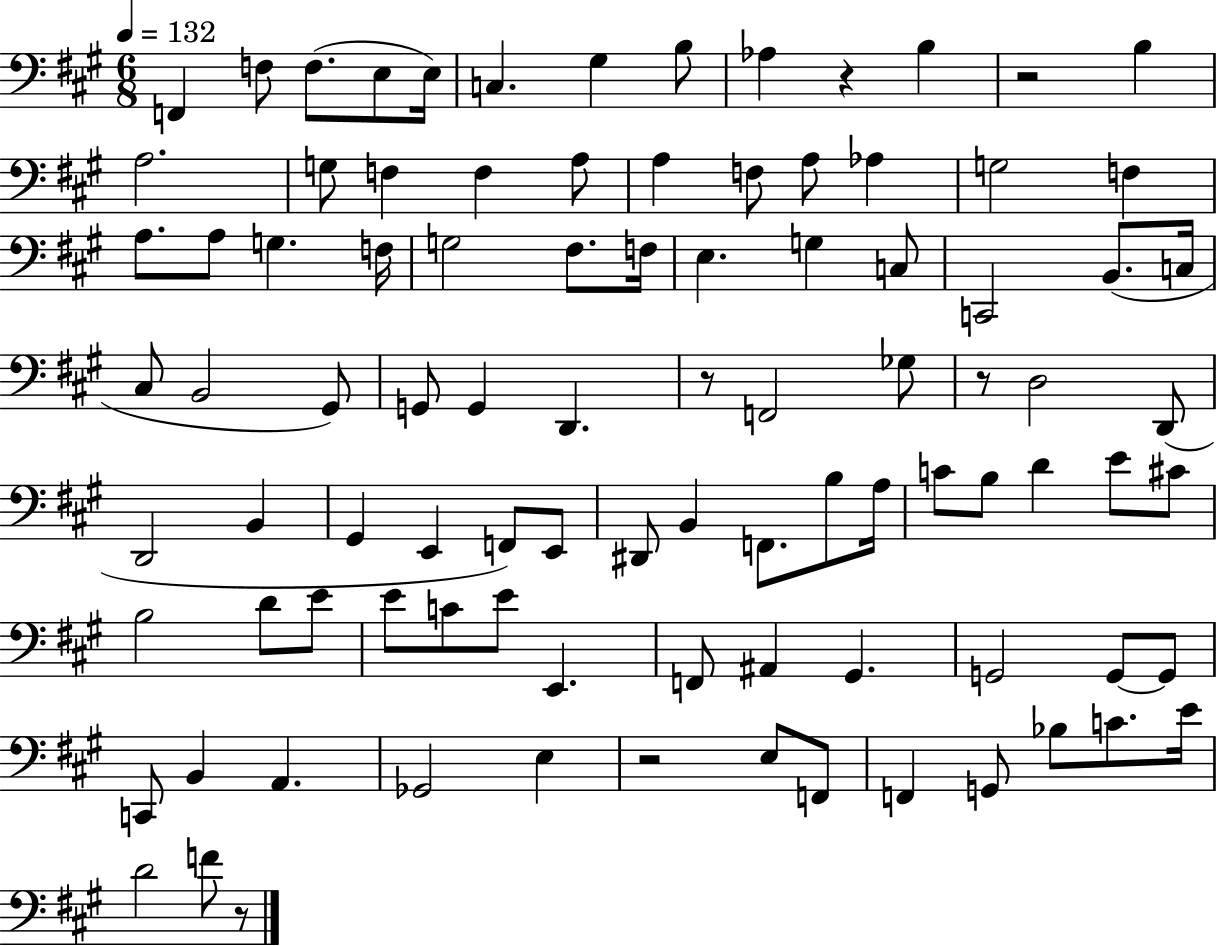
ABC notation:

X:1
T:
M:6/8
L:1/8
Q:1/4=132
K:A clef=bass
=F,,2 =F, (=F,3/2 E, E,/2) | =C,3 G,2 B, | _A,2 z2 B,2 | z4 B,2 |
A,6 | =G, =F,2 =F,2 A, | A,2 =F, A, _A,2 | =G,4 =F,2 |
A,3/2 A, =G,3 =F,/2 | =G,4 F,3/2 =F,/2 | E,3 =G,2 =C, | =C,,4 (B,,3/2 =C,/2 |
C, B,,4 G,,) | =G,, =G,,2 D,,3 | z =F,,4 _G, | z D,4 (D,, |
D,,4 B,,2 | G,,2 E,,2 =F,,) E,, | ^D,, B,,2 =F,,3/2 B, A,/2 | =C B, D2 E ^C |
B,4 D E | E =C E E,,3 | =F,, ^A,,2 G,,3 | =G,,4 =G,,- =G,, |
=C,, B,,2 A,,3 | _G,,4 E,2 | z4 E, =F,, | =F,,2 =G,, _B, =C3/2 E/2 |
D4 =F z |]